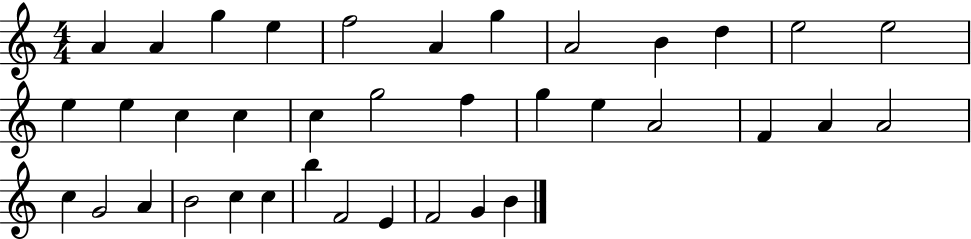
X:1
T:
M:4/4
L:1/8
K:C
A2 A2 g2 e2 | f4 A2 g2 | A4 B2 d2 | e4 e4 |
e2 e2 c2 c2 | c2 g4 f2 | g2 e2 A4 | F2 A2 A4 |
c2 G4 A2 | B4 c2 c2 | b2 F4 E2 | F4 G2 B2 |]